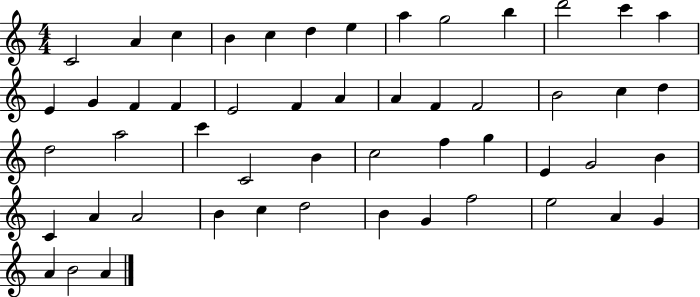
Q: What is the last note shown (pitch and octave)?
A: A4